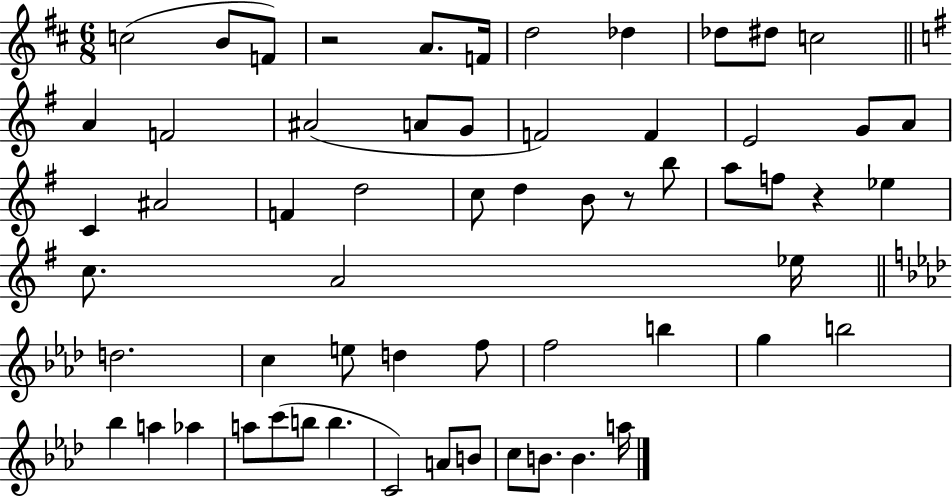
{
  \clef treble
  \numericTimeSignature
  \time 6/8
  \key d \major
  c''2( b'8 f'8) | r2 a'8. f'16 | d''2 des''4 | des''8 dis''8 c''2 | \break \bar "||" \break \key e \minor a'4 f'2 | ais'2( a'8 g'8 | f'2) f'4 | e'2 g'8 a'8 | \break c'4 ais'2 | f'4 d''2 | c''8 d''4 b'8 r8 b''8 | a''8 f''8 r4 ees''4 | \break c''8. a'2 ees''16 | \bar "||" \break \key aes \major d''2. | c''4 e''8 d''4 f''8 | f''2 b''4 | g''4 b''2 | \break bes''4 a''4 aes''4 | a''8 c'''8( b''8 b''4. | c'2) a'8 b'8 | c''8 b'8. b'4. a''16 | \break \bar "|."
}